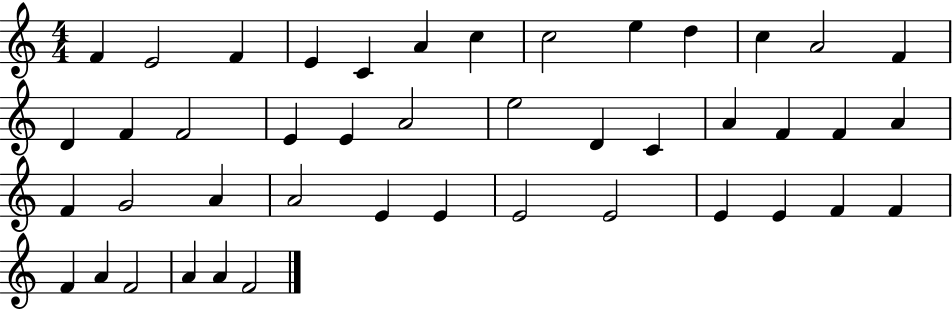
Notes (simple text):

F4/q E4/h F4/q E4/q C4/q A4/q C5/q C5/h E5/q D5/q C5/q A4/h F4/q D4/q F4/q F4/h E4/q E4/q A4/h E5/h D4/q C4/q A4/q F4/q F4/q A4/q F4/q G4/h A4/q A4/h E4/q E4/q E4/h E4/h E4/q E4/q F4/q F4/q F4/q A4/q F4/h A4/q A4/q F4/h